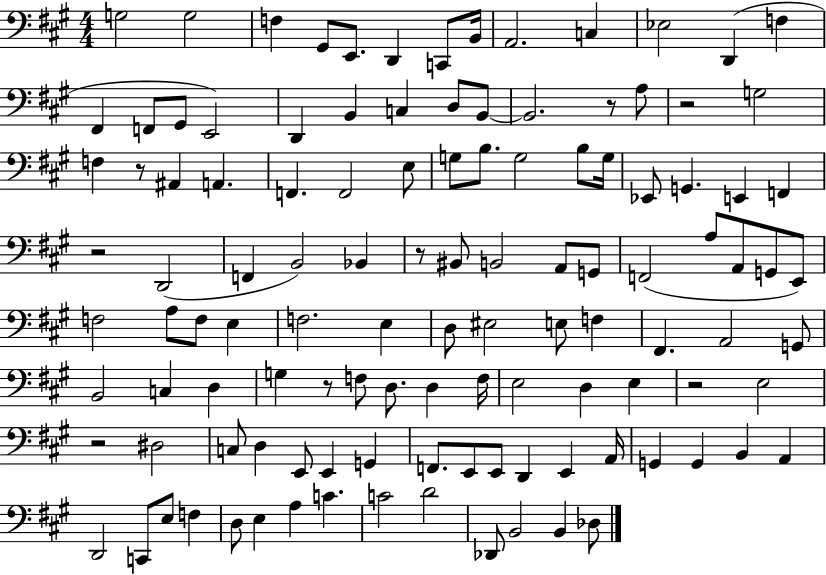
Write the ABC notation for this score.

X:1
T:
M:4/4
L:1/8
K:A clef=bass
=G,4 =G,4 | =F,2 G,, E,,3/2 D,,2 =C,, B,,/2 | A,,6 =C,2 | _E,4 (D,,2 =F,2 |
F,,2 =F,, G,, E,,4) | D,,2 B,,2 =C,2 D, B,,- | B,,6 z A, | z4 =G,4 |
=F,2 z ^A,,2 =A,,3 | =F,,3 =F,,4 E, | =G, B,3/2 =G,4 B, =G,/2 | _E,, =G,,3 =E,,2 =F,,2 |
z4 (D,,4 | =F,,2 B,,4) _B,,2 | z ^B,, =B,,4 A,, =G,, | (=F,,4 A, A,, =G,, E,,) |
=F,4 A, =F, E,2 | =F,6 E,2 | D, ^E,4 =E, =F,2 | F,,3 A,,4 =G,, |
B,,4 =C,2 D,2 | =G,2 z =F, D,3/2 D,2 =F,/2 | E,4 D,2 E,2 | z4 E,4 |
z4 ^D,4 | =C, D,2 E,, E,,2 =G,,2 | =F,,3/2 E,, E,, D,,2 E,,2 A,,/2 | =G,,2 =G,,2 B,,2 A,,2 |
D,,4 =C,, E, =F,2 | D, E,2 A,2 =C3 | =C4 D4 | _D,, B,,4 B,,2 _D, |]